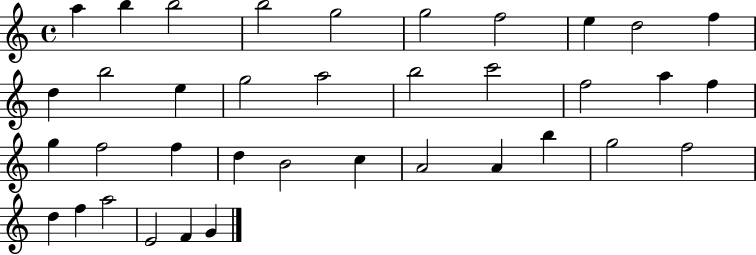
A5/q B5/q B5/h B5/h G5/h G5/h F5/h E5/q D5/h F5/q D5/q B5/h E5/q G5/h A5/h B5/h C6/h F5/h A5/q F5/q G5/q F5/h F5/q D5/q B4/h C5/q A4/h A4/q B5/q G5/h F5/h D5/q F5/q A5/h E4/h F4/q G4/q